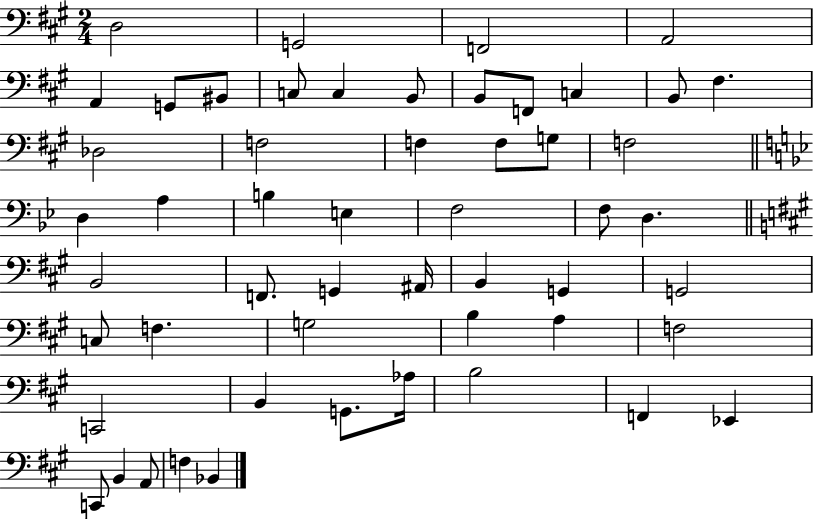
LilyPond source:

{
  \clef bass
  \numericTimeSignature
  \time 2/4
  \key a \major
  d2 | g,2 | f,2 | a,2 | \break a,4 g,8 bis,8 | c8 c4 b,8 | b,8 f,8 c4 | b,8 fis4. | \break des2 | f2 | f4 f8 g8 | f2 | \break \bar "||" \break \key g \minor d4 a4 | b4 e4 | f2 | f8 d4. | \break \bar "||" \break \key a \major b,2 | f,8. g,4 ais,16 | b,4 g,4 | g,2 | \break c8 f4. | g2 | b4 a4 | f2 | \break c,2 | b,4 g,8. aes16 | b2 | f,4 ees,4 | \break c,8 b,4 a,8 | f4 bes,4 | \bar "|."
}